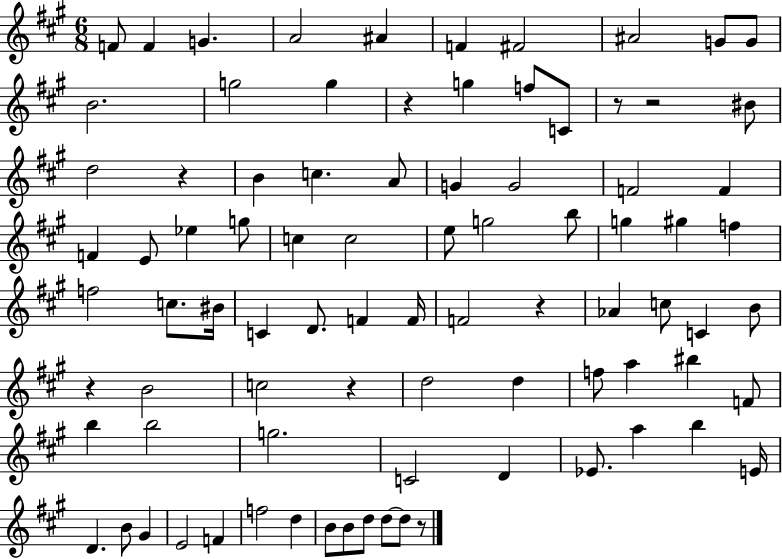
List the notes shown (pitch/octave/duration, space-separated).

F4/e F4/q G4/q. A4/h A#4/q F4/q F#4/h A#4/h G4/e G4/e B4/h. G5/h G5/q R/q G5/q F5/e C4/e R/e R/h B#4/e D5/h R/q B4/q C5/q. A4/e G4/q G4/h F4/h F4/q F4/q E4/e Eb5/q G5/e C5/q C5/h E5/e G5/h B5/e G5/q G#5/q F5/q F5/h C5/e. B#4/s C4/q D4/e. F4/q F4/s F4/h R/q Ab4/q C5/e C4/q B4/e R/q B4/h C5/h R/q D5/h D5/q F5/e A5/q B#5/q F4/e B5/q B5/h G5/h. C4/h D4/q Eb4/e. A5/q B5/q E4/s D4/q. B4/e G#4/q E4/h F4/q F5/h D5/q B4/e B4/e D5/e D5/e D5/e R/e